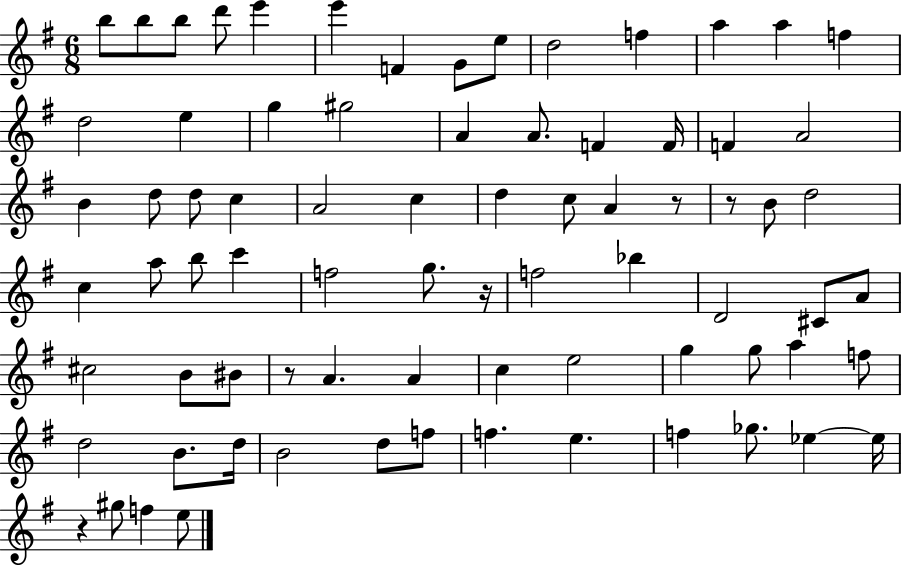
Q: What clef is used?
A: treble